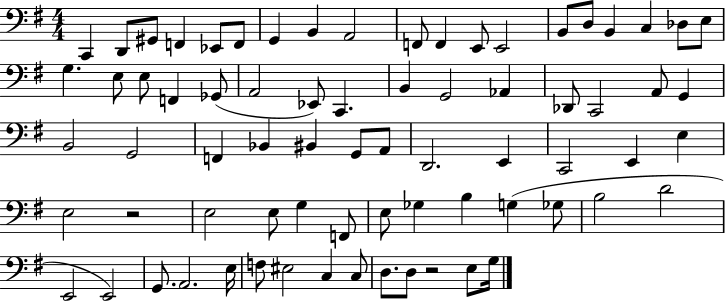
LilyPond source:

{
  \clef bass
  \numericTimeSignature
  \time 4/4
  \key g \major
  c,4 d,8 gis,8 f,4 ees,8 f,8 | g,4 b,4 a,2 | f,8 f,4 e,8 e,2 | b,8 d8 b,4 c4 des8 e8 | \break g4. e8 e8 f,4 ges,8( | a,2 ees,8) c,4. | b,4 g,2 aes,4 | des,8 c,2 a,8 g,4 | \break b,2 g,2 | f,4 bes,4 bis,4 g,8 a,8 | d,2. e,4 | c,2 e,4 e4 | \break e2 r2 | e2 e8 g4 f,8 | e8 ges4 b4 g4( ges8 | b2 d'2 | \break e,2 e,2) | g,8. a,2. e16 | f8 eis2 c4 c8 | d8. d8 r2 e8 g16 | \break \bar "|."
}